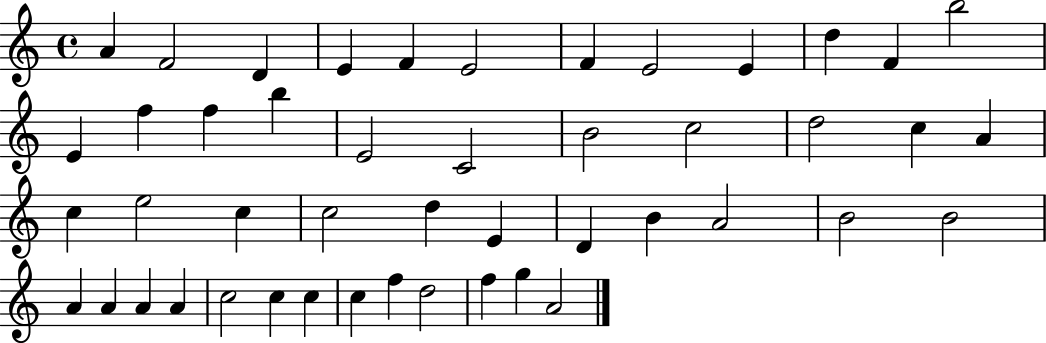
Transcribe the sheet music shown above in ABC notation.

X:1
T:
M:C
L:1/8
K:C
A2 F4 D2 | E2 F2 E4 | F2 E4 E2 | d2 F2 b4 |
E2 f2 f2 b2 | E4 C4 | B4 c4 | d4 c2 A2 |
c2 e4 c2 | c4 d2 E2 | D2 B2 A4 | B4 B4 |
A2 A2 A2 A2 | c4 c2 c2 | c2 f2 d4 | f2 g2 A4 |]